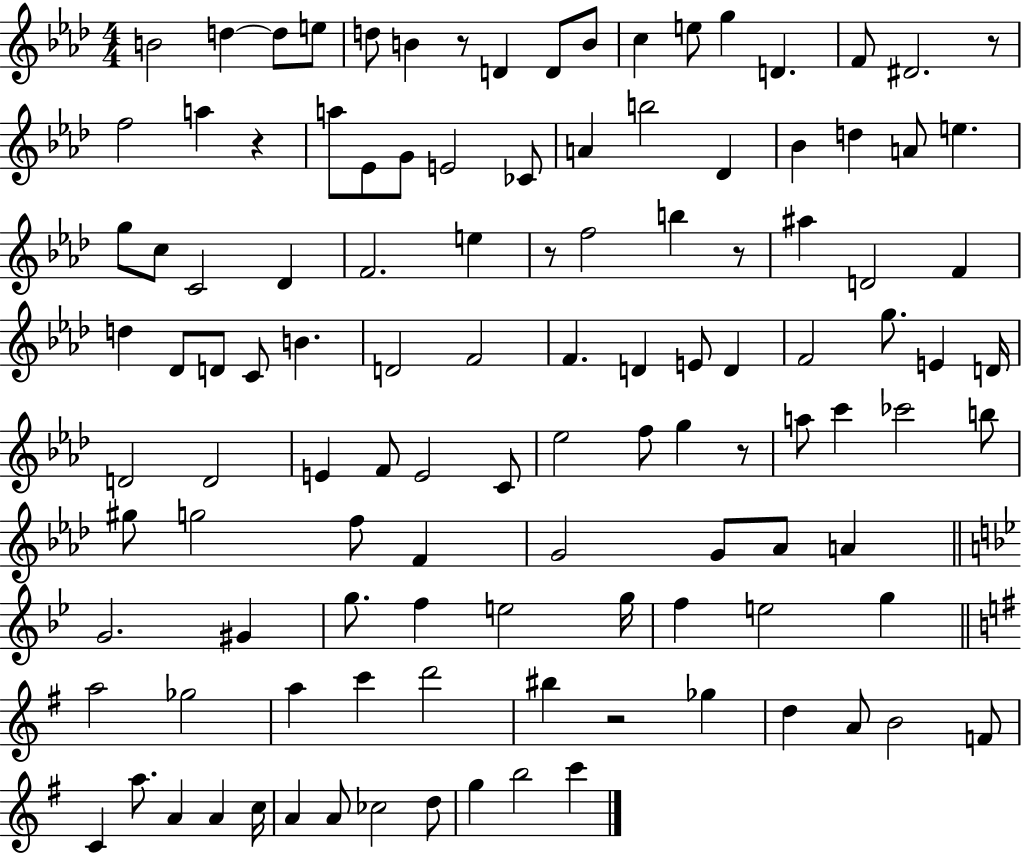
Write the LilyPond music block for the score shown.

{
  \clef treble
  \numericTimeSignature
  \time 4/4
  \key aes \major
  b'2 d''4~ d''8 e''8 | d''8 b'4 r8 d'4 d'8 b'8 | c''4 e''8 g''4 d'4. | f'8 dis'2. r8 | \break f''2 a''4 r4 | a''8 ees'8 g'8 e'2 ces'8 | a'4 b''2 des'4 | bes'4 d''4 a'8 e''4. | \break g''8 c''8 c'2 des'4 | f'2. e''4 | r8 f''2 b''4 r8 | ais''4 d'2 f'4 | \break d''4 des'8 d'8 c'8 b'4. | d'2 f'2 | f'4. d'4 e'8 d'4 | f'2 g''8. e'4 d'16 | \break d'2 d'2 | e'4 f'8 e'2 c'8 | ees''2 f''8 g''4 r8 | a''8 c'''4 ces'''2 b''8 | \break gis''8 g''2 f''8 f'4 | g'2 g'8 aes'8 a'4 | \bar "||" \break \key g \minor g'2. gis'4 | g''8. f''4 e''2 g''16 | f''4 e''2 g''4 | \bar "||" \break \key g \major a''2 ges''2 | a''4 c'''4 d'''2 | bis''4 r2 ges''4 | d''4 a'8 b'2 f'8 | \break c'4 a''8. a'4 a'4 c''16 | a'4 a'8 ces''2 d''8 | g''4 b''2 c'''4 | \bar "|."
}